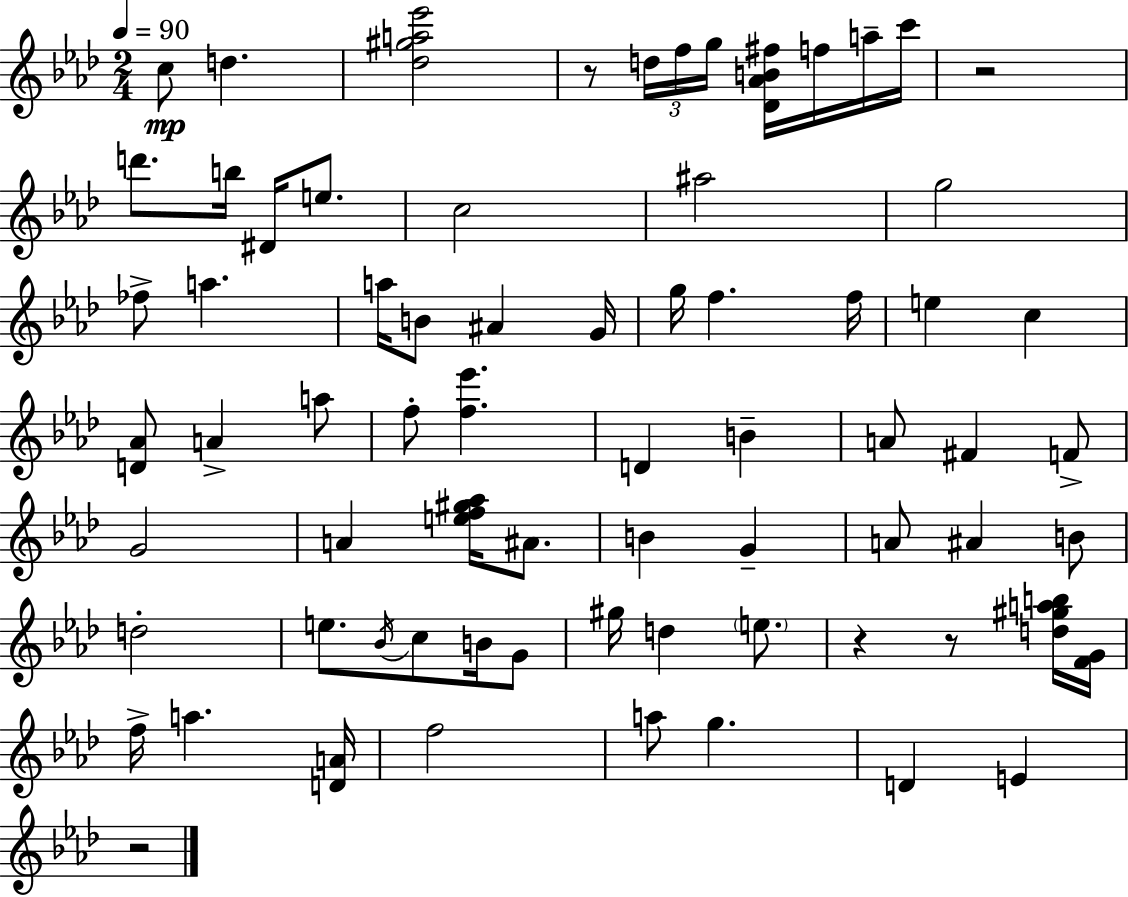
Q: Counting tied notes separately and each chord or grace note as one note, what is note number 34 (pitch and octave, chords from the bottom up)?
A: D4